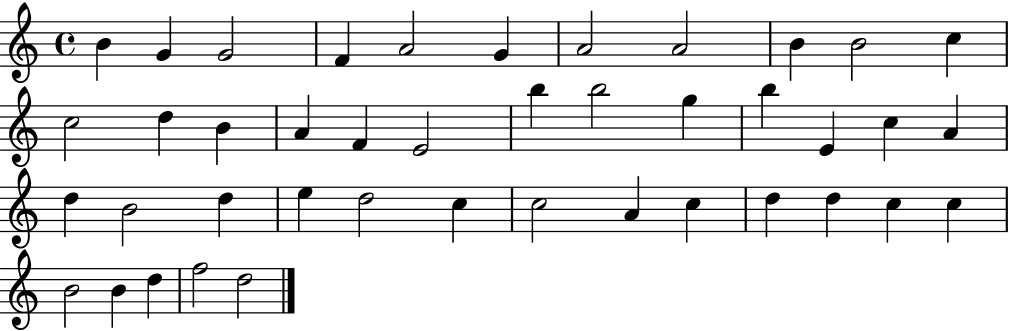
B4/q G4/q G4/h F4/q A4/h G4/q A4/h A4/h B4/q B4/h C5/q C5/h D5/q B4/q A4/q F4/q E4/h B5/q B5/h G5/q B5/q E4/q C5/q A4/q D5/q B4/h D5/q E5/q D5/h C5/q C5/h A4/q C5/q D5/q D5/q C5/q C5/q B4/h B4/q D5/q F5/h D5/h